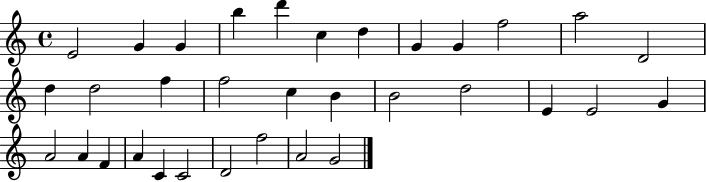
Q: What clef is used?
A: treble